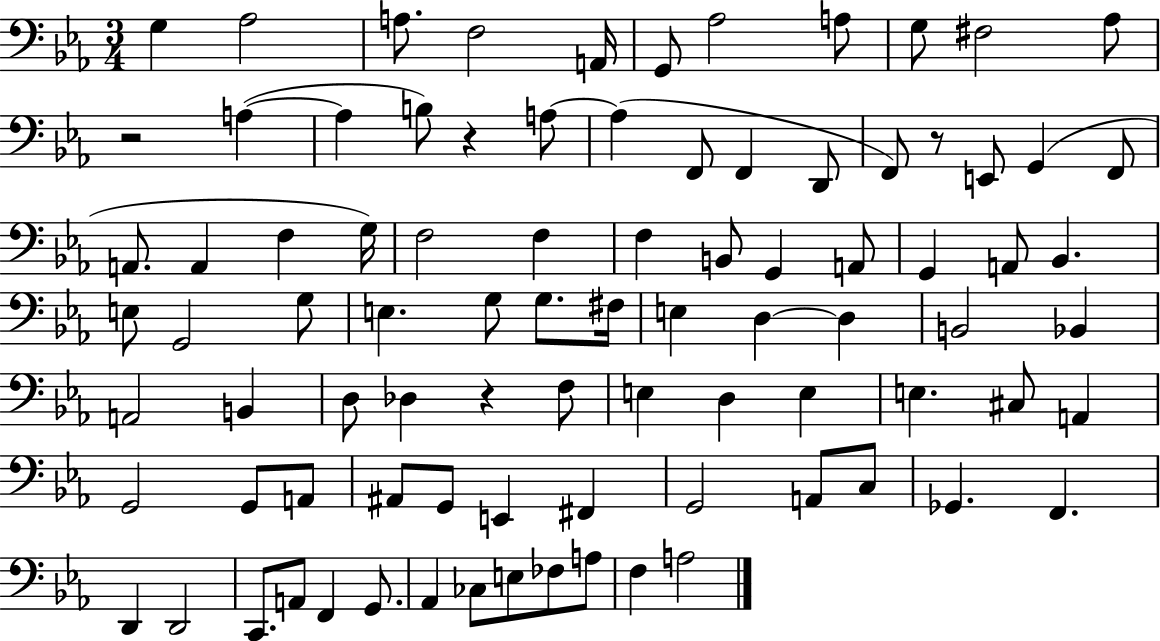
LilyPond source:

{
  \clef bass
  \numericTimeSignature
  \time 3/4
  \key ees \major
  g4 aes2 | a8. f2 a,16 | g,8 aes2 a8 | g8 fis2 aes8 | \break r2 a4~( | a4 b8) r4 a8~ | a4( f,8 f,4 d,8 | f,8) r8 e,8 g,4( f,8 | \break a,8. a,4 f4 g16) | f2 f4 | f4 b,8 g,4 a,8 | g,4 a,8 bes,4. | \break e8 g,2 g8 | e4. g8 g8. fis16 | e4 d4~ d4 | b,2 bes,4 | \break a,2 b,4 | d8 des4 r4 f8 | e4 d4 e4 | e4. cis8 a,4 | \break g,2 g,8 a,8 | ais,8 g,8 e,4 fis,4 | g,2 a,8 c8 | ges,4. f,4. | \break d,4 d,2 | c,8. a,8 f,4 g,8. | aes,4 ces8 e8 fes8 a8 | f4 a2 | \break \bar "|."
}